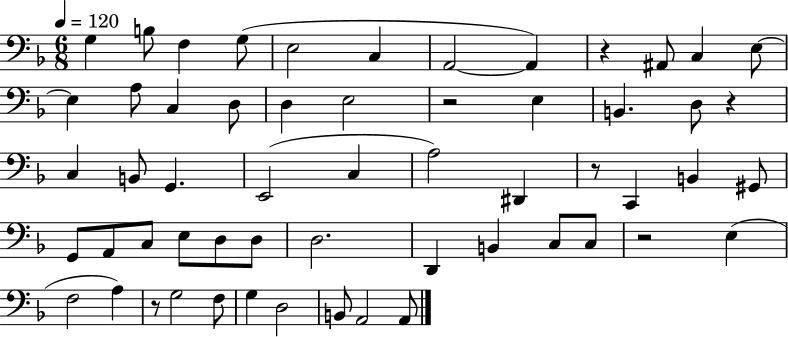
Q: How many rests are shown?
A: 6